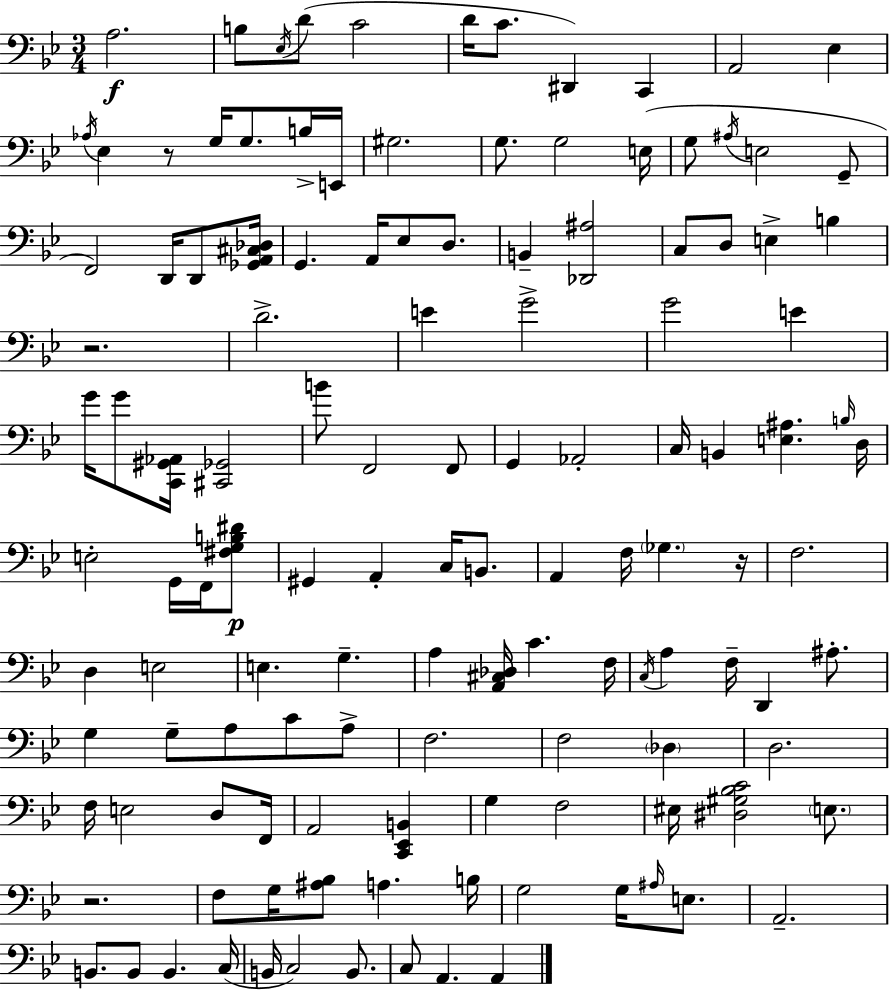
{
  \clef bass
  \numericTimeSignature
  \time 3/4
  \key bes \major
  a2.\f | b8 \acciaccatura { ees16 }( d'8 c'2 | d'16 c'8. dis,4) c,4 | a,2 ees4 | \break \acciaccatura { aes16 } ees4 r8 g16 g8. b16-> e,16 | gis2. | g8. g2 e16( | g8 \acciaccatura { ais16 } e2 g,8-- | \break f,2) d,16 d,8 <ges, a, cis des>16 | g,4. a,16 ees8 d8. | b,4-- <des, ais>2 | c8 d8 e4-> b4 | \break r2. | d'2.-> | e'4 g'2-> | g'2 e'4 | \break g'16 g'8 <c, gis, aes,>16 <cis, ges,>2 | b'8 f,2 f,8 | g,4 aes,2-. | c16 b,4 <e ais>4. \grace { b16 } d16 | \break e2-. g,16 f,16 <fis g b dis'>8\p | gis,4 a,4-. c16 b,8. | a,4 f16 \parenthesize ges4. r16 | f2. | \break d4 e2 | e4. g4.-- | a4 <a, cis des>16 c'4. f16 | \acciaccatura { c16 } a4 f16-- d,4 ais8.-. | \break g4 g8-- a8 c'8 a8-> | f2. | f2 \parenthesize des4 | d2. | \break f16 e2 d8 f,16 | a,2 <c, ees, b,>4 | g4 f2 | eis16 <dis gis bes c'>2 \parenthesize e8. | \break r2. | f8 g16 <ais bes>8 a4. b16 | g2 g16 \grace { ais16 } e8. | a,2.-- | \break b,8. b,8 b,4. c16( | b,16 c2) b,8. | c8 a,4. a,4 | \bar "|."
}